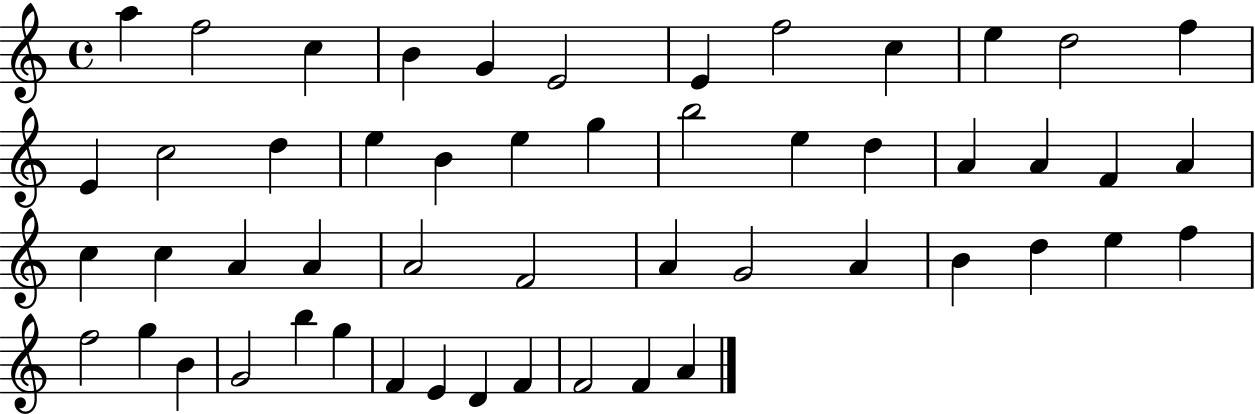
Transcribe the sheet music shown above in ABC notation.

X:1
T:
M:C
L:1/8
K:C
a2 f4 c2 | B2 G2 E4 | E2 f4 c2 | e2 d4 f2 |
E2 c4 d2 | e2 B2 e2 g2 | b4 e2 d2 | A2 A2 F2 A2 |
c2 c2 A2 A2 | A4 F4 | A2 G4 A2 | B2 d2 e2 f2 |
f4 g2 B2 | G4 b2 g2 | F2 E2 D2 F2 | F4 F2 A2 |]